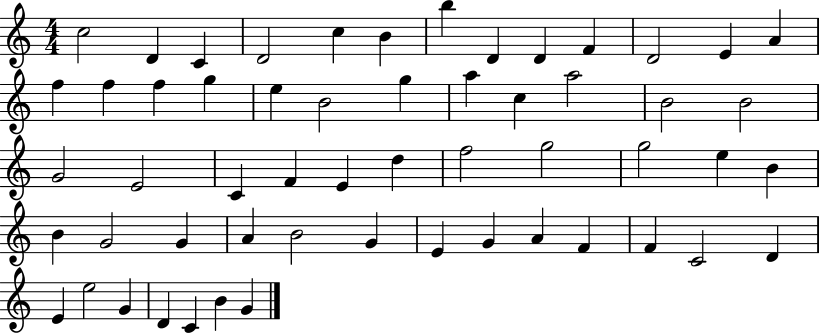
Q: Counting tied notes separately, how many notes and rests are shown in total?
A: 56